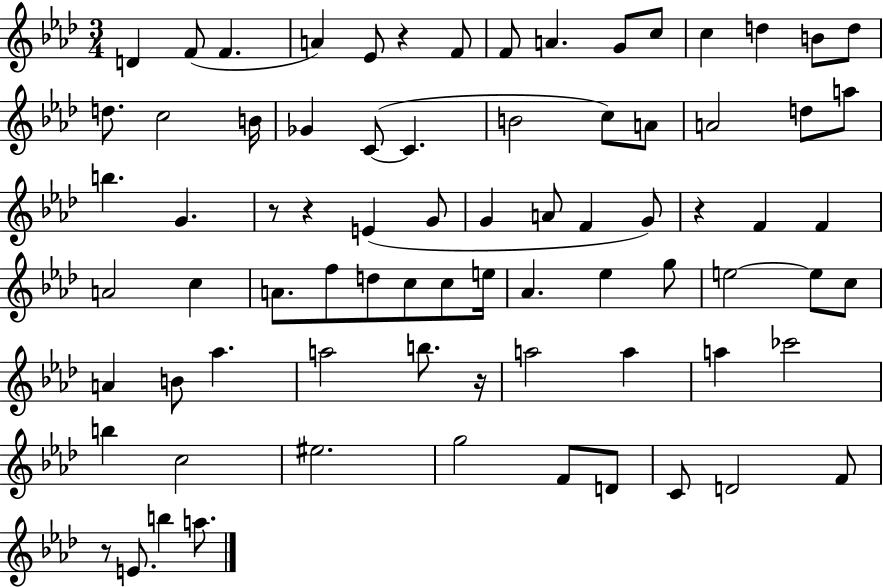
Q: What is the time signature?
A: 3/4